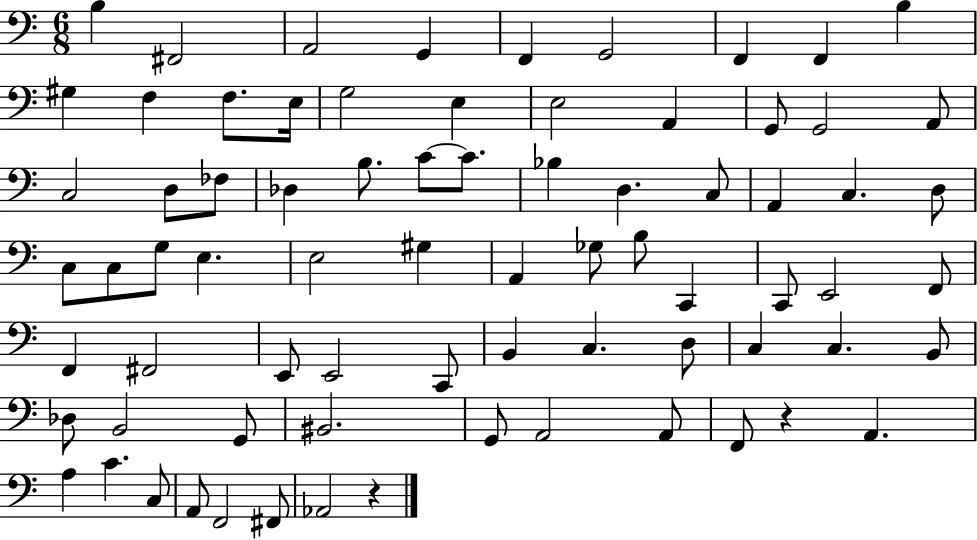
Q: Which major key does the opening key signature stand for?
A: C major